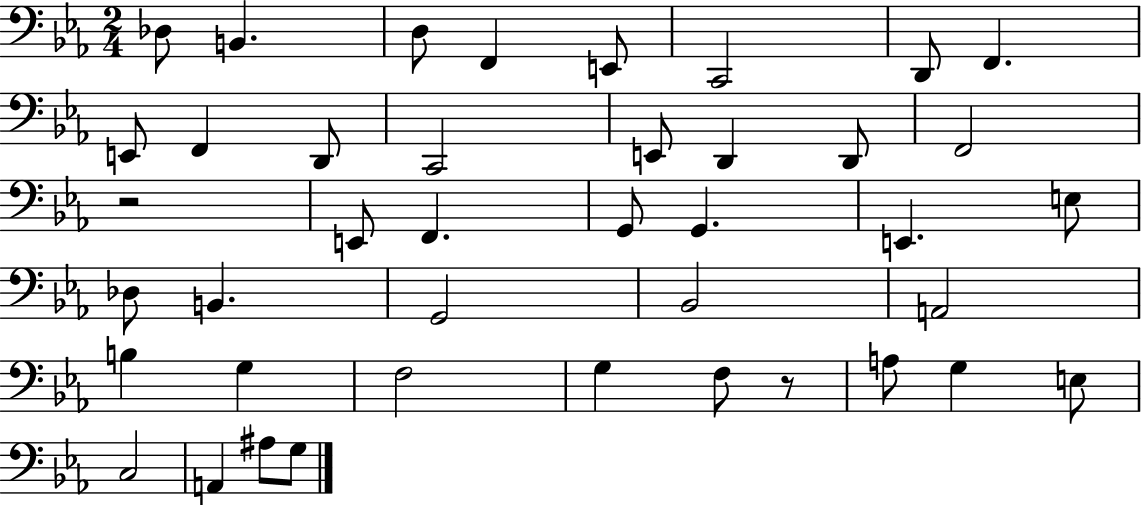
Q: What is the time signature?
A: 2/4